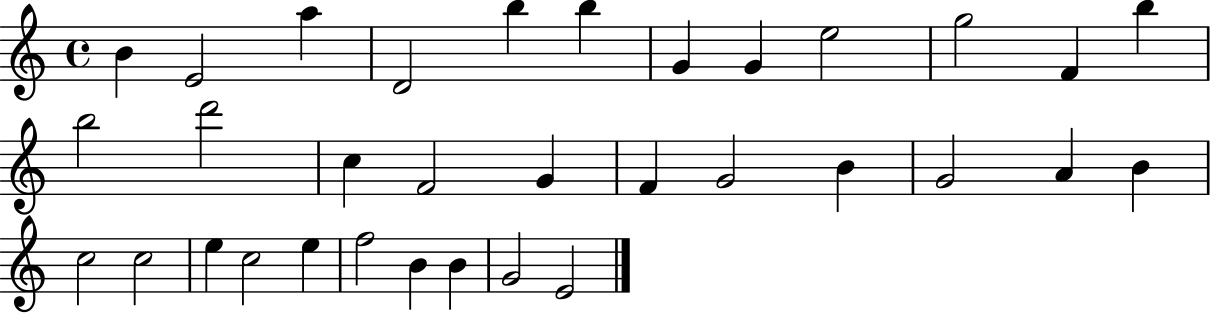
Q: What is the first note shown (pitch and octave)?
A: B4